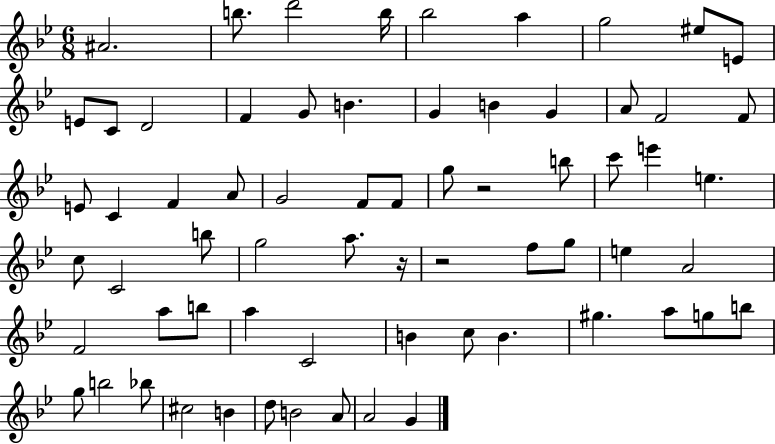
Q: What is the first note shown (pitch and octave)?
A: A#4